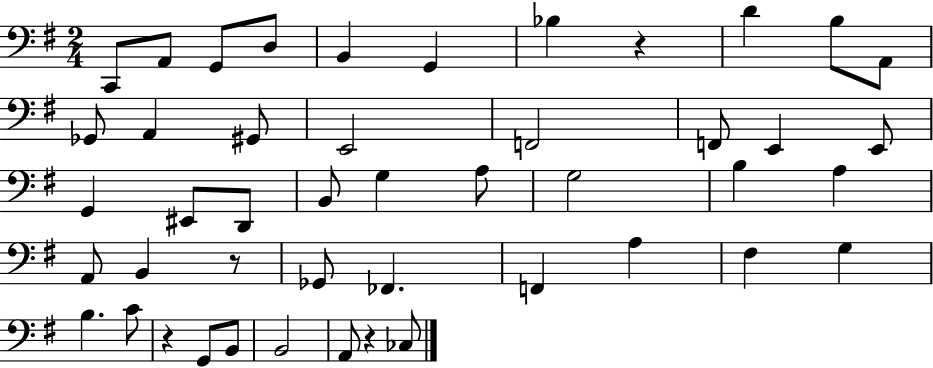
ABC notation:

X:1
T:
M:2/4
L:1/8
K:G clef=bass
C,, A,, G,, D, | B,,2 G,,2 | _B,2 z2 | D2 B, A,, |
_G,, A,,2 ^G,, | E,,4 | =F,,4 | =F,, E,,2 E,, |
G,,2 ^E,, D,, | B,, G,2 A, | G,4 | B,2 A,2 |
A,, B,,2 z | _G,, _F,,3 | =F,,2 A,2 | F,2 G,2 |
B,3 C | z2 G,, B,, | B,,4 | A,, z2 _C, |]